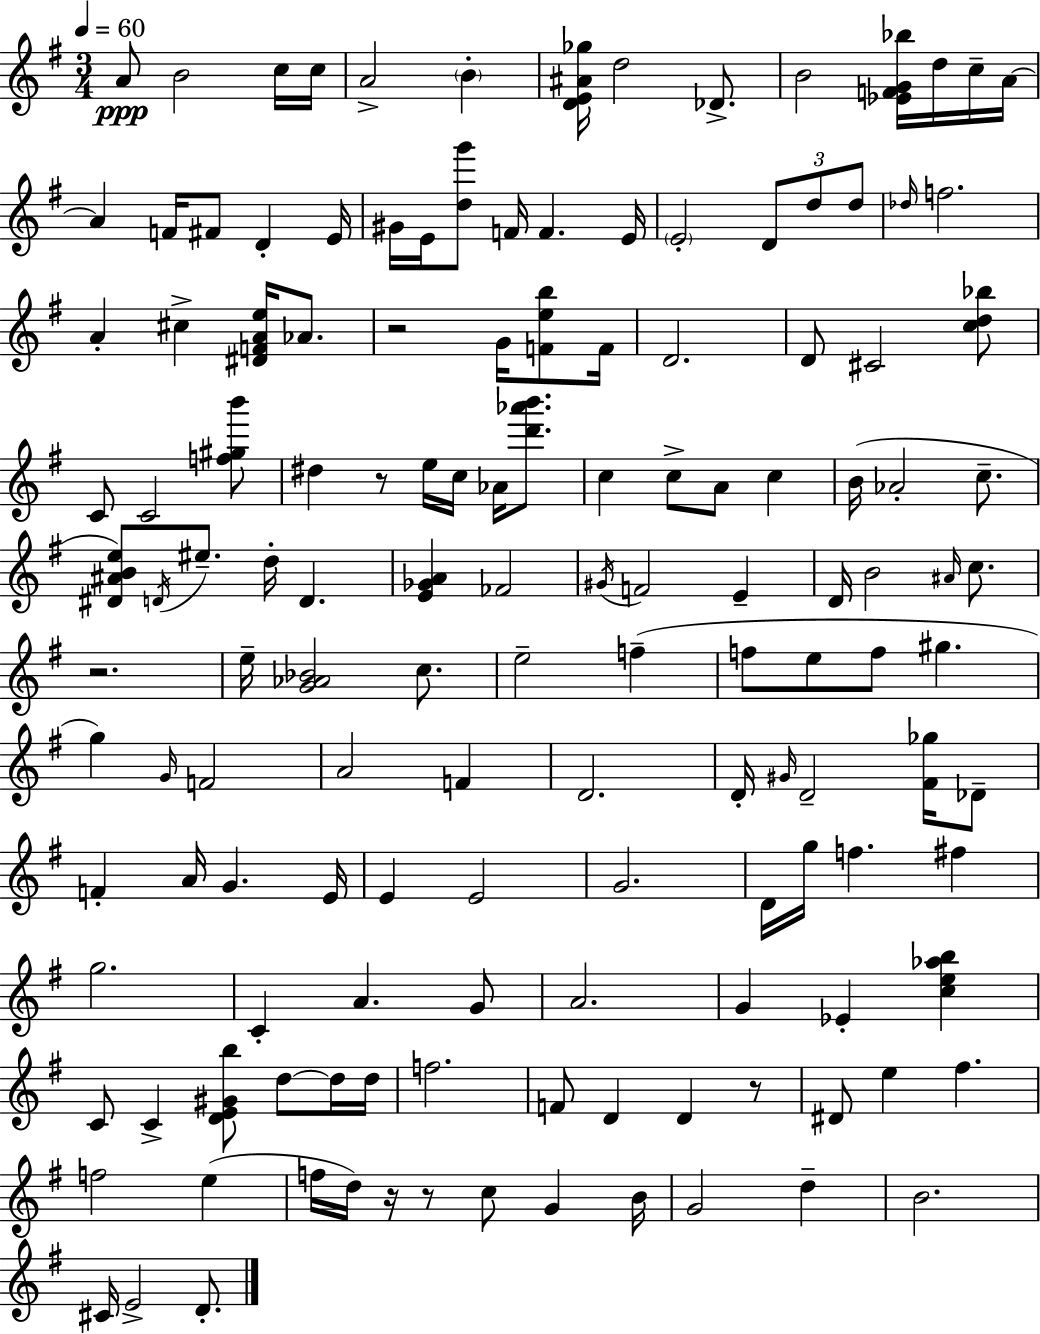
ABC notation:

X:1
T:
M:3/4
L:1/8
Q:1/4=60
K:G
!ppp!A B4 c/2 c/2 | !accent!A4 .B2 | [DE^A_g]/2 d4 !accent!_D3/2 | B4 [_E=FG_b]/2 d/2 !tenuto!c/2 A/2- |
A2 =F/2 ^F .D2 E/2 | ^G/2 E/2 [d=g'] =F/2 =F3 E/2 | .E4 (3D d d | {_d/2} =f6 |
.A2 !accent!^c2 [^D=FAe]/2 _A3/2 | z4 G/2 [=Feb] =F/2 | D6 | D ^C4 [=cd_b] |
C C4 [=f^gb'] | ^d2 z e/2 c/2 _A/2 [=d'_a'b']3/2 | c2 !accent!c A c2 | (B/2 ._A4 !tenuto!c3/2 |
[^D^ABe]) {/=D/2} !tenuto!^e3/2 .=d/2 =D3 | [E_GA]2 _F4 | {/^G/2} =F4 !tenuto!E2 | D/2 B4 {^A/2} c3/2 |
z6 | !tenuto!e/2 [G_A_B]4 c3/2 | !tenuto!e4 (!tenuto!=f2 | =f e =f ^g3 |
g2) {G/2} =F4 | A4 =F2 | D6 | .D/2 {^G/2} !tenuto!D4 [F_g]/2 !tenuto!_D |
.=F2 A/2 G3 E/2 | E2 E4 | G6 | D/2 g/2 =f3 ^f2 |
g6 | .C2 A3 G | A6 | G2 ._E2 [c=e_ab]2 |
C !accent!C2 [DE^Gb] d- d/2 d/2 | =f6 | =F D2 D2 z | ^D e2 f3 |
=f4 (e2 | =f/2 d/2) z/2 z c G2 B/2 | G4 !tenuto!d2 | B6 |
^C/2 !accent!E4 .D3/2 |]